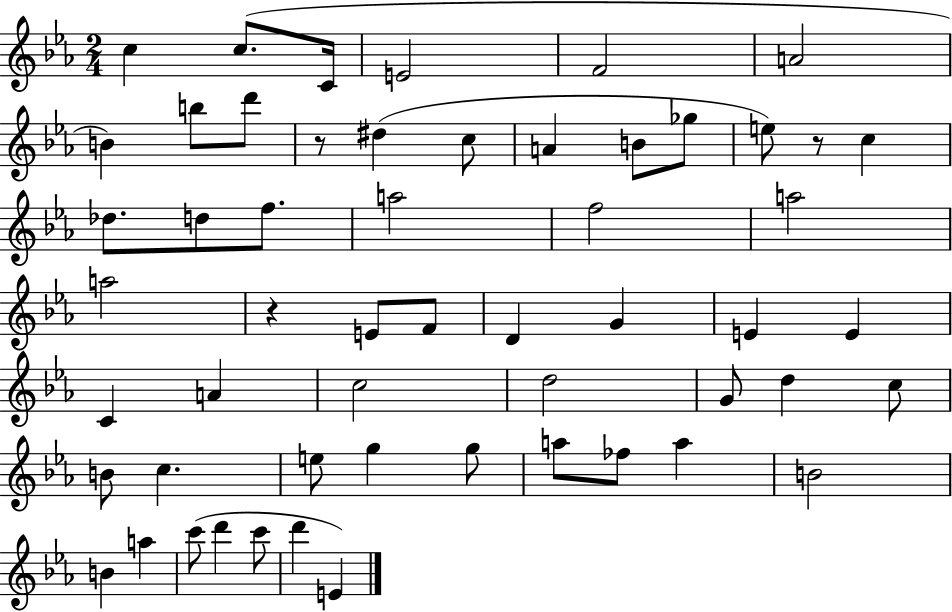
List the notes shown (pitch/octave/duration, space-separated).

C5/q C5/e. C4/s E4/h F4/h A4/h B4/q B5/e D6/e R/e D#5/q C5/e A4/q B4/e Gb5/e E5/e R/e C5/q Db5/e. D5/e F5/e. A5/h F5/h A5/h A5/h R/q E4/e F4/e D4/q G4/q E4/q E4/q C4/q A4/q C5/h D5/h G4/e D5/q C5/e B4/e C5/q. E5/e G5/q G5/e A5/e Fb5/e A5/q B4/h B4/q A5/q C6/e D6/q C6/e D6/q E4/q